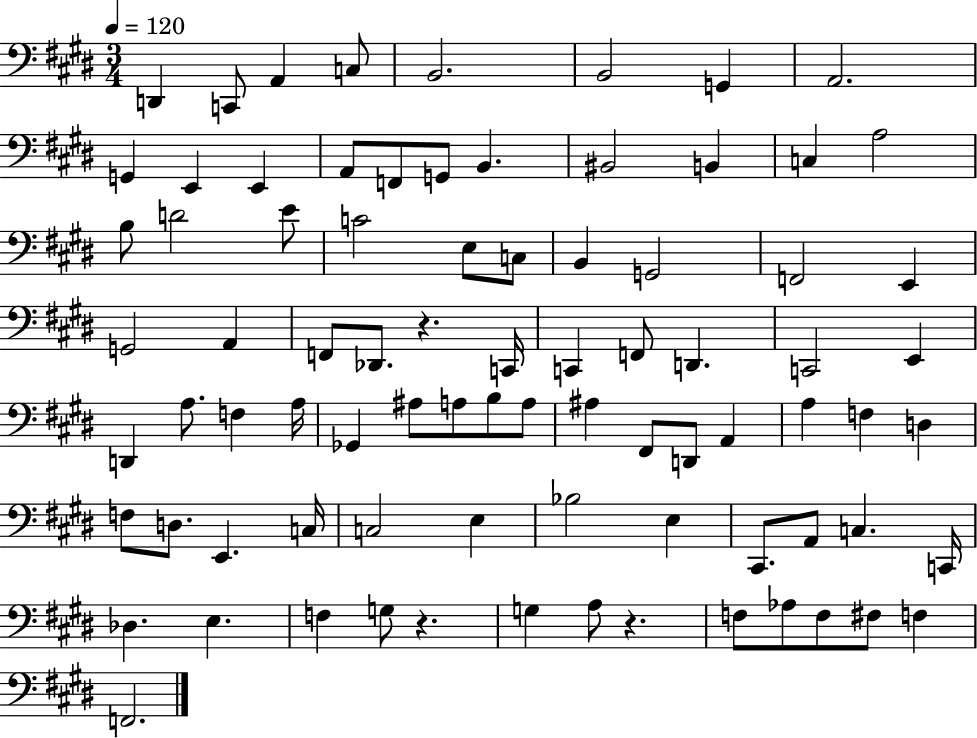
X:1
T:
M:3/4
L:1/8
Q:1/4=120
K:E clef=bass
=D,,2 =C,, A,,2 =C, | B,,6 | B,,4 =G,,2 | A,,6 |
=G,,2 E,,2 E,,2 | A,, =F,, =G,, B,,3 | ^B,,4 =B,,2 | =C,2 A,4 |
B, =D4 E | =C4 E, =C, | B,,2 =G,,4 | =F,,4 E,,2 |
=G,,4 A,,2 | =F,, _D,,3/2 z3 =C,,/2 | =C,,2 =F,, =D,,3 | =C,,4 E,,2 |
=D,,2 A,3/2 =F,2 A,/2 | _G,,2 ^A, =A, B, =A, | ^A,2 F,, =D,, =A,,2 | A,2 =F,2 =D,2 |
=F, =D,3/2 E,,3 =C,/2 | =C,4 E,2 | _B,4 E,2 | C,,3/2 A,, =C,3 =C,,/2 |
_D,3 E,3 | =F,2 =G, z3 | =G,2 A, z3 | =F, _A, =F, ^F, =F,2 |
=F,,6 |]